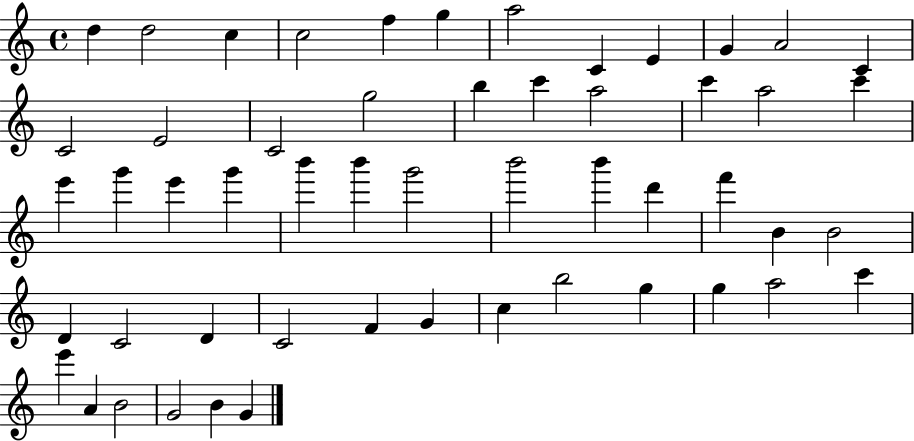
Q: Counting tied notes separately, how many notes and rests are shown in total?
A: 53